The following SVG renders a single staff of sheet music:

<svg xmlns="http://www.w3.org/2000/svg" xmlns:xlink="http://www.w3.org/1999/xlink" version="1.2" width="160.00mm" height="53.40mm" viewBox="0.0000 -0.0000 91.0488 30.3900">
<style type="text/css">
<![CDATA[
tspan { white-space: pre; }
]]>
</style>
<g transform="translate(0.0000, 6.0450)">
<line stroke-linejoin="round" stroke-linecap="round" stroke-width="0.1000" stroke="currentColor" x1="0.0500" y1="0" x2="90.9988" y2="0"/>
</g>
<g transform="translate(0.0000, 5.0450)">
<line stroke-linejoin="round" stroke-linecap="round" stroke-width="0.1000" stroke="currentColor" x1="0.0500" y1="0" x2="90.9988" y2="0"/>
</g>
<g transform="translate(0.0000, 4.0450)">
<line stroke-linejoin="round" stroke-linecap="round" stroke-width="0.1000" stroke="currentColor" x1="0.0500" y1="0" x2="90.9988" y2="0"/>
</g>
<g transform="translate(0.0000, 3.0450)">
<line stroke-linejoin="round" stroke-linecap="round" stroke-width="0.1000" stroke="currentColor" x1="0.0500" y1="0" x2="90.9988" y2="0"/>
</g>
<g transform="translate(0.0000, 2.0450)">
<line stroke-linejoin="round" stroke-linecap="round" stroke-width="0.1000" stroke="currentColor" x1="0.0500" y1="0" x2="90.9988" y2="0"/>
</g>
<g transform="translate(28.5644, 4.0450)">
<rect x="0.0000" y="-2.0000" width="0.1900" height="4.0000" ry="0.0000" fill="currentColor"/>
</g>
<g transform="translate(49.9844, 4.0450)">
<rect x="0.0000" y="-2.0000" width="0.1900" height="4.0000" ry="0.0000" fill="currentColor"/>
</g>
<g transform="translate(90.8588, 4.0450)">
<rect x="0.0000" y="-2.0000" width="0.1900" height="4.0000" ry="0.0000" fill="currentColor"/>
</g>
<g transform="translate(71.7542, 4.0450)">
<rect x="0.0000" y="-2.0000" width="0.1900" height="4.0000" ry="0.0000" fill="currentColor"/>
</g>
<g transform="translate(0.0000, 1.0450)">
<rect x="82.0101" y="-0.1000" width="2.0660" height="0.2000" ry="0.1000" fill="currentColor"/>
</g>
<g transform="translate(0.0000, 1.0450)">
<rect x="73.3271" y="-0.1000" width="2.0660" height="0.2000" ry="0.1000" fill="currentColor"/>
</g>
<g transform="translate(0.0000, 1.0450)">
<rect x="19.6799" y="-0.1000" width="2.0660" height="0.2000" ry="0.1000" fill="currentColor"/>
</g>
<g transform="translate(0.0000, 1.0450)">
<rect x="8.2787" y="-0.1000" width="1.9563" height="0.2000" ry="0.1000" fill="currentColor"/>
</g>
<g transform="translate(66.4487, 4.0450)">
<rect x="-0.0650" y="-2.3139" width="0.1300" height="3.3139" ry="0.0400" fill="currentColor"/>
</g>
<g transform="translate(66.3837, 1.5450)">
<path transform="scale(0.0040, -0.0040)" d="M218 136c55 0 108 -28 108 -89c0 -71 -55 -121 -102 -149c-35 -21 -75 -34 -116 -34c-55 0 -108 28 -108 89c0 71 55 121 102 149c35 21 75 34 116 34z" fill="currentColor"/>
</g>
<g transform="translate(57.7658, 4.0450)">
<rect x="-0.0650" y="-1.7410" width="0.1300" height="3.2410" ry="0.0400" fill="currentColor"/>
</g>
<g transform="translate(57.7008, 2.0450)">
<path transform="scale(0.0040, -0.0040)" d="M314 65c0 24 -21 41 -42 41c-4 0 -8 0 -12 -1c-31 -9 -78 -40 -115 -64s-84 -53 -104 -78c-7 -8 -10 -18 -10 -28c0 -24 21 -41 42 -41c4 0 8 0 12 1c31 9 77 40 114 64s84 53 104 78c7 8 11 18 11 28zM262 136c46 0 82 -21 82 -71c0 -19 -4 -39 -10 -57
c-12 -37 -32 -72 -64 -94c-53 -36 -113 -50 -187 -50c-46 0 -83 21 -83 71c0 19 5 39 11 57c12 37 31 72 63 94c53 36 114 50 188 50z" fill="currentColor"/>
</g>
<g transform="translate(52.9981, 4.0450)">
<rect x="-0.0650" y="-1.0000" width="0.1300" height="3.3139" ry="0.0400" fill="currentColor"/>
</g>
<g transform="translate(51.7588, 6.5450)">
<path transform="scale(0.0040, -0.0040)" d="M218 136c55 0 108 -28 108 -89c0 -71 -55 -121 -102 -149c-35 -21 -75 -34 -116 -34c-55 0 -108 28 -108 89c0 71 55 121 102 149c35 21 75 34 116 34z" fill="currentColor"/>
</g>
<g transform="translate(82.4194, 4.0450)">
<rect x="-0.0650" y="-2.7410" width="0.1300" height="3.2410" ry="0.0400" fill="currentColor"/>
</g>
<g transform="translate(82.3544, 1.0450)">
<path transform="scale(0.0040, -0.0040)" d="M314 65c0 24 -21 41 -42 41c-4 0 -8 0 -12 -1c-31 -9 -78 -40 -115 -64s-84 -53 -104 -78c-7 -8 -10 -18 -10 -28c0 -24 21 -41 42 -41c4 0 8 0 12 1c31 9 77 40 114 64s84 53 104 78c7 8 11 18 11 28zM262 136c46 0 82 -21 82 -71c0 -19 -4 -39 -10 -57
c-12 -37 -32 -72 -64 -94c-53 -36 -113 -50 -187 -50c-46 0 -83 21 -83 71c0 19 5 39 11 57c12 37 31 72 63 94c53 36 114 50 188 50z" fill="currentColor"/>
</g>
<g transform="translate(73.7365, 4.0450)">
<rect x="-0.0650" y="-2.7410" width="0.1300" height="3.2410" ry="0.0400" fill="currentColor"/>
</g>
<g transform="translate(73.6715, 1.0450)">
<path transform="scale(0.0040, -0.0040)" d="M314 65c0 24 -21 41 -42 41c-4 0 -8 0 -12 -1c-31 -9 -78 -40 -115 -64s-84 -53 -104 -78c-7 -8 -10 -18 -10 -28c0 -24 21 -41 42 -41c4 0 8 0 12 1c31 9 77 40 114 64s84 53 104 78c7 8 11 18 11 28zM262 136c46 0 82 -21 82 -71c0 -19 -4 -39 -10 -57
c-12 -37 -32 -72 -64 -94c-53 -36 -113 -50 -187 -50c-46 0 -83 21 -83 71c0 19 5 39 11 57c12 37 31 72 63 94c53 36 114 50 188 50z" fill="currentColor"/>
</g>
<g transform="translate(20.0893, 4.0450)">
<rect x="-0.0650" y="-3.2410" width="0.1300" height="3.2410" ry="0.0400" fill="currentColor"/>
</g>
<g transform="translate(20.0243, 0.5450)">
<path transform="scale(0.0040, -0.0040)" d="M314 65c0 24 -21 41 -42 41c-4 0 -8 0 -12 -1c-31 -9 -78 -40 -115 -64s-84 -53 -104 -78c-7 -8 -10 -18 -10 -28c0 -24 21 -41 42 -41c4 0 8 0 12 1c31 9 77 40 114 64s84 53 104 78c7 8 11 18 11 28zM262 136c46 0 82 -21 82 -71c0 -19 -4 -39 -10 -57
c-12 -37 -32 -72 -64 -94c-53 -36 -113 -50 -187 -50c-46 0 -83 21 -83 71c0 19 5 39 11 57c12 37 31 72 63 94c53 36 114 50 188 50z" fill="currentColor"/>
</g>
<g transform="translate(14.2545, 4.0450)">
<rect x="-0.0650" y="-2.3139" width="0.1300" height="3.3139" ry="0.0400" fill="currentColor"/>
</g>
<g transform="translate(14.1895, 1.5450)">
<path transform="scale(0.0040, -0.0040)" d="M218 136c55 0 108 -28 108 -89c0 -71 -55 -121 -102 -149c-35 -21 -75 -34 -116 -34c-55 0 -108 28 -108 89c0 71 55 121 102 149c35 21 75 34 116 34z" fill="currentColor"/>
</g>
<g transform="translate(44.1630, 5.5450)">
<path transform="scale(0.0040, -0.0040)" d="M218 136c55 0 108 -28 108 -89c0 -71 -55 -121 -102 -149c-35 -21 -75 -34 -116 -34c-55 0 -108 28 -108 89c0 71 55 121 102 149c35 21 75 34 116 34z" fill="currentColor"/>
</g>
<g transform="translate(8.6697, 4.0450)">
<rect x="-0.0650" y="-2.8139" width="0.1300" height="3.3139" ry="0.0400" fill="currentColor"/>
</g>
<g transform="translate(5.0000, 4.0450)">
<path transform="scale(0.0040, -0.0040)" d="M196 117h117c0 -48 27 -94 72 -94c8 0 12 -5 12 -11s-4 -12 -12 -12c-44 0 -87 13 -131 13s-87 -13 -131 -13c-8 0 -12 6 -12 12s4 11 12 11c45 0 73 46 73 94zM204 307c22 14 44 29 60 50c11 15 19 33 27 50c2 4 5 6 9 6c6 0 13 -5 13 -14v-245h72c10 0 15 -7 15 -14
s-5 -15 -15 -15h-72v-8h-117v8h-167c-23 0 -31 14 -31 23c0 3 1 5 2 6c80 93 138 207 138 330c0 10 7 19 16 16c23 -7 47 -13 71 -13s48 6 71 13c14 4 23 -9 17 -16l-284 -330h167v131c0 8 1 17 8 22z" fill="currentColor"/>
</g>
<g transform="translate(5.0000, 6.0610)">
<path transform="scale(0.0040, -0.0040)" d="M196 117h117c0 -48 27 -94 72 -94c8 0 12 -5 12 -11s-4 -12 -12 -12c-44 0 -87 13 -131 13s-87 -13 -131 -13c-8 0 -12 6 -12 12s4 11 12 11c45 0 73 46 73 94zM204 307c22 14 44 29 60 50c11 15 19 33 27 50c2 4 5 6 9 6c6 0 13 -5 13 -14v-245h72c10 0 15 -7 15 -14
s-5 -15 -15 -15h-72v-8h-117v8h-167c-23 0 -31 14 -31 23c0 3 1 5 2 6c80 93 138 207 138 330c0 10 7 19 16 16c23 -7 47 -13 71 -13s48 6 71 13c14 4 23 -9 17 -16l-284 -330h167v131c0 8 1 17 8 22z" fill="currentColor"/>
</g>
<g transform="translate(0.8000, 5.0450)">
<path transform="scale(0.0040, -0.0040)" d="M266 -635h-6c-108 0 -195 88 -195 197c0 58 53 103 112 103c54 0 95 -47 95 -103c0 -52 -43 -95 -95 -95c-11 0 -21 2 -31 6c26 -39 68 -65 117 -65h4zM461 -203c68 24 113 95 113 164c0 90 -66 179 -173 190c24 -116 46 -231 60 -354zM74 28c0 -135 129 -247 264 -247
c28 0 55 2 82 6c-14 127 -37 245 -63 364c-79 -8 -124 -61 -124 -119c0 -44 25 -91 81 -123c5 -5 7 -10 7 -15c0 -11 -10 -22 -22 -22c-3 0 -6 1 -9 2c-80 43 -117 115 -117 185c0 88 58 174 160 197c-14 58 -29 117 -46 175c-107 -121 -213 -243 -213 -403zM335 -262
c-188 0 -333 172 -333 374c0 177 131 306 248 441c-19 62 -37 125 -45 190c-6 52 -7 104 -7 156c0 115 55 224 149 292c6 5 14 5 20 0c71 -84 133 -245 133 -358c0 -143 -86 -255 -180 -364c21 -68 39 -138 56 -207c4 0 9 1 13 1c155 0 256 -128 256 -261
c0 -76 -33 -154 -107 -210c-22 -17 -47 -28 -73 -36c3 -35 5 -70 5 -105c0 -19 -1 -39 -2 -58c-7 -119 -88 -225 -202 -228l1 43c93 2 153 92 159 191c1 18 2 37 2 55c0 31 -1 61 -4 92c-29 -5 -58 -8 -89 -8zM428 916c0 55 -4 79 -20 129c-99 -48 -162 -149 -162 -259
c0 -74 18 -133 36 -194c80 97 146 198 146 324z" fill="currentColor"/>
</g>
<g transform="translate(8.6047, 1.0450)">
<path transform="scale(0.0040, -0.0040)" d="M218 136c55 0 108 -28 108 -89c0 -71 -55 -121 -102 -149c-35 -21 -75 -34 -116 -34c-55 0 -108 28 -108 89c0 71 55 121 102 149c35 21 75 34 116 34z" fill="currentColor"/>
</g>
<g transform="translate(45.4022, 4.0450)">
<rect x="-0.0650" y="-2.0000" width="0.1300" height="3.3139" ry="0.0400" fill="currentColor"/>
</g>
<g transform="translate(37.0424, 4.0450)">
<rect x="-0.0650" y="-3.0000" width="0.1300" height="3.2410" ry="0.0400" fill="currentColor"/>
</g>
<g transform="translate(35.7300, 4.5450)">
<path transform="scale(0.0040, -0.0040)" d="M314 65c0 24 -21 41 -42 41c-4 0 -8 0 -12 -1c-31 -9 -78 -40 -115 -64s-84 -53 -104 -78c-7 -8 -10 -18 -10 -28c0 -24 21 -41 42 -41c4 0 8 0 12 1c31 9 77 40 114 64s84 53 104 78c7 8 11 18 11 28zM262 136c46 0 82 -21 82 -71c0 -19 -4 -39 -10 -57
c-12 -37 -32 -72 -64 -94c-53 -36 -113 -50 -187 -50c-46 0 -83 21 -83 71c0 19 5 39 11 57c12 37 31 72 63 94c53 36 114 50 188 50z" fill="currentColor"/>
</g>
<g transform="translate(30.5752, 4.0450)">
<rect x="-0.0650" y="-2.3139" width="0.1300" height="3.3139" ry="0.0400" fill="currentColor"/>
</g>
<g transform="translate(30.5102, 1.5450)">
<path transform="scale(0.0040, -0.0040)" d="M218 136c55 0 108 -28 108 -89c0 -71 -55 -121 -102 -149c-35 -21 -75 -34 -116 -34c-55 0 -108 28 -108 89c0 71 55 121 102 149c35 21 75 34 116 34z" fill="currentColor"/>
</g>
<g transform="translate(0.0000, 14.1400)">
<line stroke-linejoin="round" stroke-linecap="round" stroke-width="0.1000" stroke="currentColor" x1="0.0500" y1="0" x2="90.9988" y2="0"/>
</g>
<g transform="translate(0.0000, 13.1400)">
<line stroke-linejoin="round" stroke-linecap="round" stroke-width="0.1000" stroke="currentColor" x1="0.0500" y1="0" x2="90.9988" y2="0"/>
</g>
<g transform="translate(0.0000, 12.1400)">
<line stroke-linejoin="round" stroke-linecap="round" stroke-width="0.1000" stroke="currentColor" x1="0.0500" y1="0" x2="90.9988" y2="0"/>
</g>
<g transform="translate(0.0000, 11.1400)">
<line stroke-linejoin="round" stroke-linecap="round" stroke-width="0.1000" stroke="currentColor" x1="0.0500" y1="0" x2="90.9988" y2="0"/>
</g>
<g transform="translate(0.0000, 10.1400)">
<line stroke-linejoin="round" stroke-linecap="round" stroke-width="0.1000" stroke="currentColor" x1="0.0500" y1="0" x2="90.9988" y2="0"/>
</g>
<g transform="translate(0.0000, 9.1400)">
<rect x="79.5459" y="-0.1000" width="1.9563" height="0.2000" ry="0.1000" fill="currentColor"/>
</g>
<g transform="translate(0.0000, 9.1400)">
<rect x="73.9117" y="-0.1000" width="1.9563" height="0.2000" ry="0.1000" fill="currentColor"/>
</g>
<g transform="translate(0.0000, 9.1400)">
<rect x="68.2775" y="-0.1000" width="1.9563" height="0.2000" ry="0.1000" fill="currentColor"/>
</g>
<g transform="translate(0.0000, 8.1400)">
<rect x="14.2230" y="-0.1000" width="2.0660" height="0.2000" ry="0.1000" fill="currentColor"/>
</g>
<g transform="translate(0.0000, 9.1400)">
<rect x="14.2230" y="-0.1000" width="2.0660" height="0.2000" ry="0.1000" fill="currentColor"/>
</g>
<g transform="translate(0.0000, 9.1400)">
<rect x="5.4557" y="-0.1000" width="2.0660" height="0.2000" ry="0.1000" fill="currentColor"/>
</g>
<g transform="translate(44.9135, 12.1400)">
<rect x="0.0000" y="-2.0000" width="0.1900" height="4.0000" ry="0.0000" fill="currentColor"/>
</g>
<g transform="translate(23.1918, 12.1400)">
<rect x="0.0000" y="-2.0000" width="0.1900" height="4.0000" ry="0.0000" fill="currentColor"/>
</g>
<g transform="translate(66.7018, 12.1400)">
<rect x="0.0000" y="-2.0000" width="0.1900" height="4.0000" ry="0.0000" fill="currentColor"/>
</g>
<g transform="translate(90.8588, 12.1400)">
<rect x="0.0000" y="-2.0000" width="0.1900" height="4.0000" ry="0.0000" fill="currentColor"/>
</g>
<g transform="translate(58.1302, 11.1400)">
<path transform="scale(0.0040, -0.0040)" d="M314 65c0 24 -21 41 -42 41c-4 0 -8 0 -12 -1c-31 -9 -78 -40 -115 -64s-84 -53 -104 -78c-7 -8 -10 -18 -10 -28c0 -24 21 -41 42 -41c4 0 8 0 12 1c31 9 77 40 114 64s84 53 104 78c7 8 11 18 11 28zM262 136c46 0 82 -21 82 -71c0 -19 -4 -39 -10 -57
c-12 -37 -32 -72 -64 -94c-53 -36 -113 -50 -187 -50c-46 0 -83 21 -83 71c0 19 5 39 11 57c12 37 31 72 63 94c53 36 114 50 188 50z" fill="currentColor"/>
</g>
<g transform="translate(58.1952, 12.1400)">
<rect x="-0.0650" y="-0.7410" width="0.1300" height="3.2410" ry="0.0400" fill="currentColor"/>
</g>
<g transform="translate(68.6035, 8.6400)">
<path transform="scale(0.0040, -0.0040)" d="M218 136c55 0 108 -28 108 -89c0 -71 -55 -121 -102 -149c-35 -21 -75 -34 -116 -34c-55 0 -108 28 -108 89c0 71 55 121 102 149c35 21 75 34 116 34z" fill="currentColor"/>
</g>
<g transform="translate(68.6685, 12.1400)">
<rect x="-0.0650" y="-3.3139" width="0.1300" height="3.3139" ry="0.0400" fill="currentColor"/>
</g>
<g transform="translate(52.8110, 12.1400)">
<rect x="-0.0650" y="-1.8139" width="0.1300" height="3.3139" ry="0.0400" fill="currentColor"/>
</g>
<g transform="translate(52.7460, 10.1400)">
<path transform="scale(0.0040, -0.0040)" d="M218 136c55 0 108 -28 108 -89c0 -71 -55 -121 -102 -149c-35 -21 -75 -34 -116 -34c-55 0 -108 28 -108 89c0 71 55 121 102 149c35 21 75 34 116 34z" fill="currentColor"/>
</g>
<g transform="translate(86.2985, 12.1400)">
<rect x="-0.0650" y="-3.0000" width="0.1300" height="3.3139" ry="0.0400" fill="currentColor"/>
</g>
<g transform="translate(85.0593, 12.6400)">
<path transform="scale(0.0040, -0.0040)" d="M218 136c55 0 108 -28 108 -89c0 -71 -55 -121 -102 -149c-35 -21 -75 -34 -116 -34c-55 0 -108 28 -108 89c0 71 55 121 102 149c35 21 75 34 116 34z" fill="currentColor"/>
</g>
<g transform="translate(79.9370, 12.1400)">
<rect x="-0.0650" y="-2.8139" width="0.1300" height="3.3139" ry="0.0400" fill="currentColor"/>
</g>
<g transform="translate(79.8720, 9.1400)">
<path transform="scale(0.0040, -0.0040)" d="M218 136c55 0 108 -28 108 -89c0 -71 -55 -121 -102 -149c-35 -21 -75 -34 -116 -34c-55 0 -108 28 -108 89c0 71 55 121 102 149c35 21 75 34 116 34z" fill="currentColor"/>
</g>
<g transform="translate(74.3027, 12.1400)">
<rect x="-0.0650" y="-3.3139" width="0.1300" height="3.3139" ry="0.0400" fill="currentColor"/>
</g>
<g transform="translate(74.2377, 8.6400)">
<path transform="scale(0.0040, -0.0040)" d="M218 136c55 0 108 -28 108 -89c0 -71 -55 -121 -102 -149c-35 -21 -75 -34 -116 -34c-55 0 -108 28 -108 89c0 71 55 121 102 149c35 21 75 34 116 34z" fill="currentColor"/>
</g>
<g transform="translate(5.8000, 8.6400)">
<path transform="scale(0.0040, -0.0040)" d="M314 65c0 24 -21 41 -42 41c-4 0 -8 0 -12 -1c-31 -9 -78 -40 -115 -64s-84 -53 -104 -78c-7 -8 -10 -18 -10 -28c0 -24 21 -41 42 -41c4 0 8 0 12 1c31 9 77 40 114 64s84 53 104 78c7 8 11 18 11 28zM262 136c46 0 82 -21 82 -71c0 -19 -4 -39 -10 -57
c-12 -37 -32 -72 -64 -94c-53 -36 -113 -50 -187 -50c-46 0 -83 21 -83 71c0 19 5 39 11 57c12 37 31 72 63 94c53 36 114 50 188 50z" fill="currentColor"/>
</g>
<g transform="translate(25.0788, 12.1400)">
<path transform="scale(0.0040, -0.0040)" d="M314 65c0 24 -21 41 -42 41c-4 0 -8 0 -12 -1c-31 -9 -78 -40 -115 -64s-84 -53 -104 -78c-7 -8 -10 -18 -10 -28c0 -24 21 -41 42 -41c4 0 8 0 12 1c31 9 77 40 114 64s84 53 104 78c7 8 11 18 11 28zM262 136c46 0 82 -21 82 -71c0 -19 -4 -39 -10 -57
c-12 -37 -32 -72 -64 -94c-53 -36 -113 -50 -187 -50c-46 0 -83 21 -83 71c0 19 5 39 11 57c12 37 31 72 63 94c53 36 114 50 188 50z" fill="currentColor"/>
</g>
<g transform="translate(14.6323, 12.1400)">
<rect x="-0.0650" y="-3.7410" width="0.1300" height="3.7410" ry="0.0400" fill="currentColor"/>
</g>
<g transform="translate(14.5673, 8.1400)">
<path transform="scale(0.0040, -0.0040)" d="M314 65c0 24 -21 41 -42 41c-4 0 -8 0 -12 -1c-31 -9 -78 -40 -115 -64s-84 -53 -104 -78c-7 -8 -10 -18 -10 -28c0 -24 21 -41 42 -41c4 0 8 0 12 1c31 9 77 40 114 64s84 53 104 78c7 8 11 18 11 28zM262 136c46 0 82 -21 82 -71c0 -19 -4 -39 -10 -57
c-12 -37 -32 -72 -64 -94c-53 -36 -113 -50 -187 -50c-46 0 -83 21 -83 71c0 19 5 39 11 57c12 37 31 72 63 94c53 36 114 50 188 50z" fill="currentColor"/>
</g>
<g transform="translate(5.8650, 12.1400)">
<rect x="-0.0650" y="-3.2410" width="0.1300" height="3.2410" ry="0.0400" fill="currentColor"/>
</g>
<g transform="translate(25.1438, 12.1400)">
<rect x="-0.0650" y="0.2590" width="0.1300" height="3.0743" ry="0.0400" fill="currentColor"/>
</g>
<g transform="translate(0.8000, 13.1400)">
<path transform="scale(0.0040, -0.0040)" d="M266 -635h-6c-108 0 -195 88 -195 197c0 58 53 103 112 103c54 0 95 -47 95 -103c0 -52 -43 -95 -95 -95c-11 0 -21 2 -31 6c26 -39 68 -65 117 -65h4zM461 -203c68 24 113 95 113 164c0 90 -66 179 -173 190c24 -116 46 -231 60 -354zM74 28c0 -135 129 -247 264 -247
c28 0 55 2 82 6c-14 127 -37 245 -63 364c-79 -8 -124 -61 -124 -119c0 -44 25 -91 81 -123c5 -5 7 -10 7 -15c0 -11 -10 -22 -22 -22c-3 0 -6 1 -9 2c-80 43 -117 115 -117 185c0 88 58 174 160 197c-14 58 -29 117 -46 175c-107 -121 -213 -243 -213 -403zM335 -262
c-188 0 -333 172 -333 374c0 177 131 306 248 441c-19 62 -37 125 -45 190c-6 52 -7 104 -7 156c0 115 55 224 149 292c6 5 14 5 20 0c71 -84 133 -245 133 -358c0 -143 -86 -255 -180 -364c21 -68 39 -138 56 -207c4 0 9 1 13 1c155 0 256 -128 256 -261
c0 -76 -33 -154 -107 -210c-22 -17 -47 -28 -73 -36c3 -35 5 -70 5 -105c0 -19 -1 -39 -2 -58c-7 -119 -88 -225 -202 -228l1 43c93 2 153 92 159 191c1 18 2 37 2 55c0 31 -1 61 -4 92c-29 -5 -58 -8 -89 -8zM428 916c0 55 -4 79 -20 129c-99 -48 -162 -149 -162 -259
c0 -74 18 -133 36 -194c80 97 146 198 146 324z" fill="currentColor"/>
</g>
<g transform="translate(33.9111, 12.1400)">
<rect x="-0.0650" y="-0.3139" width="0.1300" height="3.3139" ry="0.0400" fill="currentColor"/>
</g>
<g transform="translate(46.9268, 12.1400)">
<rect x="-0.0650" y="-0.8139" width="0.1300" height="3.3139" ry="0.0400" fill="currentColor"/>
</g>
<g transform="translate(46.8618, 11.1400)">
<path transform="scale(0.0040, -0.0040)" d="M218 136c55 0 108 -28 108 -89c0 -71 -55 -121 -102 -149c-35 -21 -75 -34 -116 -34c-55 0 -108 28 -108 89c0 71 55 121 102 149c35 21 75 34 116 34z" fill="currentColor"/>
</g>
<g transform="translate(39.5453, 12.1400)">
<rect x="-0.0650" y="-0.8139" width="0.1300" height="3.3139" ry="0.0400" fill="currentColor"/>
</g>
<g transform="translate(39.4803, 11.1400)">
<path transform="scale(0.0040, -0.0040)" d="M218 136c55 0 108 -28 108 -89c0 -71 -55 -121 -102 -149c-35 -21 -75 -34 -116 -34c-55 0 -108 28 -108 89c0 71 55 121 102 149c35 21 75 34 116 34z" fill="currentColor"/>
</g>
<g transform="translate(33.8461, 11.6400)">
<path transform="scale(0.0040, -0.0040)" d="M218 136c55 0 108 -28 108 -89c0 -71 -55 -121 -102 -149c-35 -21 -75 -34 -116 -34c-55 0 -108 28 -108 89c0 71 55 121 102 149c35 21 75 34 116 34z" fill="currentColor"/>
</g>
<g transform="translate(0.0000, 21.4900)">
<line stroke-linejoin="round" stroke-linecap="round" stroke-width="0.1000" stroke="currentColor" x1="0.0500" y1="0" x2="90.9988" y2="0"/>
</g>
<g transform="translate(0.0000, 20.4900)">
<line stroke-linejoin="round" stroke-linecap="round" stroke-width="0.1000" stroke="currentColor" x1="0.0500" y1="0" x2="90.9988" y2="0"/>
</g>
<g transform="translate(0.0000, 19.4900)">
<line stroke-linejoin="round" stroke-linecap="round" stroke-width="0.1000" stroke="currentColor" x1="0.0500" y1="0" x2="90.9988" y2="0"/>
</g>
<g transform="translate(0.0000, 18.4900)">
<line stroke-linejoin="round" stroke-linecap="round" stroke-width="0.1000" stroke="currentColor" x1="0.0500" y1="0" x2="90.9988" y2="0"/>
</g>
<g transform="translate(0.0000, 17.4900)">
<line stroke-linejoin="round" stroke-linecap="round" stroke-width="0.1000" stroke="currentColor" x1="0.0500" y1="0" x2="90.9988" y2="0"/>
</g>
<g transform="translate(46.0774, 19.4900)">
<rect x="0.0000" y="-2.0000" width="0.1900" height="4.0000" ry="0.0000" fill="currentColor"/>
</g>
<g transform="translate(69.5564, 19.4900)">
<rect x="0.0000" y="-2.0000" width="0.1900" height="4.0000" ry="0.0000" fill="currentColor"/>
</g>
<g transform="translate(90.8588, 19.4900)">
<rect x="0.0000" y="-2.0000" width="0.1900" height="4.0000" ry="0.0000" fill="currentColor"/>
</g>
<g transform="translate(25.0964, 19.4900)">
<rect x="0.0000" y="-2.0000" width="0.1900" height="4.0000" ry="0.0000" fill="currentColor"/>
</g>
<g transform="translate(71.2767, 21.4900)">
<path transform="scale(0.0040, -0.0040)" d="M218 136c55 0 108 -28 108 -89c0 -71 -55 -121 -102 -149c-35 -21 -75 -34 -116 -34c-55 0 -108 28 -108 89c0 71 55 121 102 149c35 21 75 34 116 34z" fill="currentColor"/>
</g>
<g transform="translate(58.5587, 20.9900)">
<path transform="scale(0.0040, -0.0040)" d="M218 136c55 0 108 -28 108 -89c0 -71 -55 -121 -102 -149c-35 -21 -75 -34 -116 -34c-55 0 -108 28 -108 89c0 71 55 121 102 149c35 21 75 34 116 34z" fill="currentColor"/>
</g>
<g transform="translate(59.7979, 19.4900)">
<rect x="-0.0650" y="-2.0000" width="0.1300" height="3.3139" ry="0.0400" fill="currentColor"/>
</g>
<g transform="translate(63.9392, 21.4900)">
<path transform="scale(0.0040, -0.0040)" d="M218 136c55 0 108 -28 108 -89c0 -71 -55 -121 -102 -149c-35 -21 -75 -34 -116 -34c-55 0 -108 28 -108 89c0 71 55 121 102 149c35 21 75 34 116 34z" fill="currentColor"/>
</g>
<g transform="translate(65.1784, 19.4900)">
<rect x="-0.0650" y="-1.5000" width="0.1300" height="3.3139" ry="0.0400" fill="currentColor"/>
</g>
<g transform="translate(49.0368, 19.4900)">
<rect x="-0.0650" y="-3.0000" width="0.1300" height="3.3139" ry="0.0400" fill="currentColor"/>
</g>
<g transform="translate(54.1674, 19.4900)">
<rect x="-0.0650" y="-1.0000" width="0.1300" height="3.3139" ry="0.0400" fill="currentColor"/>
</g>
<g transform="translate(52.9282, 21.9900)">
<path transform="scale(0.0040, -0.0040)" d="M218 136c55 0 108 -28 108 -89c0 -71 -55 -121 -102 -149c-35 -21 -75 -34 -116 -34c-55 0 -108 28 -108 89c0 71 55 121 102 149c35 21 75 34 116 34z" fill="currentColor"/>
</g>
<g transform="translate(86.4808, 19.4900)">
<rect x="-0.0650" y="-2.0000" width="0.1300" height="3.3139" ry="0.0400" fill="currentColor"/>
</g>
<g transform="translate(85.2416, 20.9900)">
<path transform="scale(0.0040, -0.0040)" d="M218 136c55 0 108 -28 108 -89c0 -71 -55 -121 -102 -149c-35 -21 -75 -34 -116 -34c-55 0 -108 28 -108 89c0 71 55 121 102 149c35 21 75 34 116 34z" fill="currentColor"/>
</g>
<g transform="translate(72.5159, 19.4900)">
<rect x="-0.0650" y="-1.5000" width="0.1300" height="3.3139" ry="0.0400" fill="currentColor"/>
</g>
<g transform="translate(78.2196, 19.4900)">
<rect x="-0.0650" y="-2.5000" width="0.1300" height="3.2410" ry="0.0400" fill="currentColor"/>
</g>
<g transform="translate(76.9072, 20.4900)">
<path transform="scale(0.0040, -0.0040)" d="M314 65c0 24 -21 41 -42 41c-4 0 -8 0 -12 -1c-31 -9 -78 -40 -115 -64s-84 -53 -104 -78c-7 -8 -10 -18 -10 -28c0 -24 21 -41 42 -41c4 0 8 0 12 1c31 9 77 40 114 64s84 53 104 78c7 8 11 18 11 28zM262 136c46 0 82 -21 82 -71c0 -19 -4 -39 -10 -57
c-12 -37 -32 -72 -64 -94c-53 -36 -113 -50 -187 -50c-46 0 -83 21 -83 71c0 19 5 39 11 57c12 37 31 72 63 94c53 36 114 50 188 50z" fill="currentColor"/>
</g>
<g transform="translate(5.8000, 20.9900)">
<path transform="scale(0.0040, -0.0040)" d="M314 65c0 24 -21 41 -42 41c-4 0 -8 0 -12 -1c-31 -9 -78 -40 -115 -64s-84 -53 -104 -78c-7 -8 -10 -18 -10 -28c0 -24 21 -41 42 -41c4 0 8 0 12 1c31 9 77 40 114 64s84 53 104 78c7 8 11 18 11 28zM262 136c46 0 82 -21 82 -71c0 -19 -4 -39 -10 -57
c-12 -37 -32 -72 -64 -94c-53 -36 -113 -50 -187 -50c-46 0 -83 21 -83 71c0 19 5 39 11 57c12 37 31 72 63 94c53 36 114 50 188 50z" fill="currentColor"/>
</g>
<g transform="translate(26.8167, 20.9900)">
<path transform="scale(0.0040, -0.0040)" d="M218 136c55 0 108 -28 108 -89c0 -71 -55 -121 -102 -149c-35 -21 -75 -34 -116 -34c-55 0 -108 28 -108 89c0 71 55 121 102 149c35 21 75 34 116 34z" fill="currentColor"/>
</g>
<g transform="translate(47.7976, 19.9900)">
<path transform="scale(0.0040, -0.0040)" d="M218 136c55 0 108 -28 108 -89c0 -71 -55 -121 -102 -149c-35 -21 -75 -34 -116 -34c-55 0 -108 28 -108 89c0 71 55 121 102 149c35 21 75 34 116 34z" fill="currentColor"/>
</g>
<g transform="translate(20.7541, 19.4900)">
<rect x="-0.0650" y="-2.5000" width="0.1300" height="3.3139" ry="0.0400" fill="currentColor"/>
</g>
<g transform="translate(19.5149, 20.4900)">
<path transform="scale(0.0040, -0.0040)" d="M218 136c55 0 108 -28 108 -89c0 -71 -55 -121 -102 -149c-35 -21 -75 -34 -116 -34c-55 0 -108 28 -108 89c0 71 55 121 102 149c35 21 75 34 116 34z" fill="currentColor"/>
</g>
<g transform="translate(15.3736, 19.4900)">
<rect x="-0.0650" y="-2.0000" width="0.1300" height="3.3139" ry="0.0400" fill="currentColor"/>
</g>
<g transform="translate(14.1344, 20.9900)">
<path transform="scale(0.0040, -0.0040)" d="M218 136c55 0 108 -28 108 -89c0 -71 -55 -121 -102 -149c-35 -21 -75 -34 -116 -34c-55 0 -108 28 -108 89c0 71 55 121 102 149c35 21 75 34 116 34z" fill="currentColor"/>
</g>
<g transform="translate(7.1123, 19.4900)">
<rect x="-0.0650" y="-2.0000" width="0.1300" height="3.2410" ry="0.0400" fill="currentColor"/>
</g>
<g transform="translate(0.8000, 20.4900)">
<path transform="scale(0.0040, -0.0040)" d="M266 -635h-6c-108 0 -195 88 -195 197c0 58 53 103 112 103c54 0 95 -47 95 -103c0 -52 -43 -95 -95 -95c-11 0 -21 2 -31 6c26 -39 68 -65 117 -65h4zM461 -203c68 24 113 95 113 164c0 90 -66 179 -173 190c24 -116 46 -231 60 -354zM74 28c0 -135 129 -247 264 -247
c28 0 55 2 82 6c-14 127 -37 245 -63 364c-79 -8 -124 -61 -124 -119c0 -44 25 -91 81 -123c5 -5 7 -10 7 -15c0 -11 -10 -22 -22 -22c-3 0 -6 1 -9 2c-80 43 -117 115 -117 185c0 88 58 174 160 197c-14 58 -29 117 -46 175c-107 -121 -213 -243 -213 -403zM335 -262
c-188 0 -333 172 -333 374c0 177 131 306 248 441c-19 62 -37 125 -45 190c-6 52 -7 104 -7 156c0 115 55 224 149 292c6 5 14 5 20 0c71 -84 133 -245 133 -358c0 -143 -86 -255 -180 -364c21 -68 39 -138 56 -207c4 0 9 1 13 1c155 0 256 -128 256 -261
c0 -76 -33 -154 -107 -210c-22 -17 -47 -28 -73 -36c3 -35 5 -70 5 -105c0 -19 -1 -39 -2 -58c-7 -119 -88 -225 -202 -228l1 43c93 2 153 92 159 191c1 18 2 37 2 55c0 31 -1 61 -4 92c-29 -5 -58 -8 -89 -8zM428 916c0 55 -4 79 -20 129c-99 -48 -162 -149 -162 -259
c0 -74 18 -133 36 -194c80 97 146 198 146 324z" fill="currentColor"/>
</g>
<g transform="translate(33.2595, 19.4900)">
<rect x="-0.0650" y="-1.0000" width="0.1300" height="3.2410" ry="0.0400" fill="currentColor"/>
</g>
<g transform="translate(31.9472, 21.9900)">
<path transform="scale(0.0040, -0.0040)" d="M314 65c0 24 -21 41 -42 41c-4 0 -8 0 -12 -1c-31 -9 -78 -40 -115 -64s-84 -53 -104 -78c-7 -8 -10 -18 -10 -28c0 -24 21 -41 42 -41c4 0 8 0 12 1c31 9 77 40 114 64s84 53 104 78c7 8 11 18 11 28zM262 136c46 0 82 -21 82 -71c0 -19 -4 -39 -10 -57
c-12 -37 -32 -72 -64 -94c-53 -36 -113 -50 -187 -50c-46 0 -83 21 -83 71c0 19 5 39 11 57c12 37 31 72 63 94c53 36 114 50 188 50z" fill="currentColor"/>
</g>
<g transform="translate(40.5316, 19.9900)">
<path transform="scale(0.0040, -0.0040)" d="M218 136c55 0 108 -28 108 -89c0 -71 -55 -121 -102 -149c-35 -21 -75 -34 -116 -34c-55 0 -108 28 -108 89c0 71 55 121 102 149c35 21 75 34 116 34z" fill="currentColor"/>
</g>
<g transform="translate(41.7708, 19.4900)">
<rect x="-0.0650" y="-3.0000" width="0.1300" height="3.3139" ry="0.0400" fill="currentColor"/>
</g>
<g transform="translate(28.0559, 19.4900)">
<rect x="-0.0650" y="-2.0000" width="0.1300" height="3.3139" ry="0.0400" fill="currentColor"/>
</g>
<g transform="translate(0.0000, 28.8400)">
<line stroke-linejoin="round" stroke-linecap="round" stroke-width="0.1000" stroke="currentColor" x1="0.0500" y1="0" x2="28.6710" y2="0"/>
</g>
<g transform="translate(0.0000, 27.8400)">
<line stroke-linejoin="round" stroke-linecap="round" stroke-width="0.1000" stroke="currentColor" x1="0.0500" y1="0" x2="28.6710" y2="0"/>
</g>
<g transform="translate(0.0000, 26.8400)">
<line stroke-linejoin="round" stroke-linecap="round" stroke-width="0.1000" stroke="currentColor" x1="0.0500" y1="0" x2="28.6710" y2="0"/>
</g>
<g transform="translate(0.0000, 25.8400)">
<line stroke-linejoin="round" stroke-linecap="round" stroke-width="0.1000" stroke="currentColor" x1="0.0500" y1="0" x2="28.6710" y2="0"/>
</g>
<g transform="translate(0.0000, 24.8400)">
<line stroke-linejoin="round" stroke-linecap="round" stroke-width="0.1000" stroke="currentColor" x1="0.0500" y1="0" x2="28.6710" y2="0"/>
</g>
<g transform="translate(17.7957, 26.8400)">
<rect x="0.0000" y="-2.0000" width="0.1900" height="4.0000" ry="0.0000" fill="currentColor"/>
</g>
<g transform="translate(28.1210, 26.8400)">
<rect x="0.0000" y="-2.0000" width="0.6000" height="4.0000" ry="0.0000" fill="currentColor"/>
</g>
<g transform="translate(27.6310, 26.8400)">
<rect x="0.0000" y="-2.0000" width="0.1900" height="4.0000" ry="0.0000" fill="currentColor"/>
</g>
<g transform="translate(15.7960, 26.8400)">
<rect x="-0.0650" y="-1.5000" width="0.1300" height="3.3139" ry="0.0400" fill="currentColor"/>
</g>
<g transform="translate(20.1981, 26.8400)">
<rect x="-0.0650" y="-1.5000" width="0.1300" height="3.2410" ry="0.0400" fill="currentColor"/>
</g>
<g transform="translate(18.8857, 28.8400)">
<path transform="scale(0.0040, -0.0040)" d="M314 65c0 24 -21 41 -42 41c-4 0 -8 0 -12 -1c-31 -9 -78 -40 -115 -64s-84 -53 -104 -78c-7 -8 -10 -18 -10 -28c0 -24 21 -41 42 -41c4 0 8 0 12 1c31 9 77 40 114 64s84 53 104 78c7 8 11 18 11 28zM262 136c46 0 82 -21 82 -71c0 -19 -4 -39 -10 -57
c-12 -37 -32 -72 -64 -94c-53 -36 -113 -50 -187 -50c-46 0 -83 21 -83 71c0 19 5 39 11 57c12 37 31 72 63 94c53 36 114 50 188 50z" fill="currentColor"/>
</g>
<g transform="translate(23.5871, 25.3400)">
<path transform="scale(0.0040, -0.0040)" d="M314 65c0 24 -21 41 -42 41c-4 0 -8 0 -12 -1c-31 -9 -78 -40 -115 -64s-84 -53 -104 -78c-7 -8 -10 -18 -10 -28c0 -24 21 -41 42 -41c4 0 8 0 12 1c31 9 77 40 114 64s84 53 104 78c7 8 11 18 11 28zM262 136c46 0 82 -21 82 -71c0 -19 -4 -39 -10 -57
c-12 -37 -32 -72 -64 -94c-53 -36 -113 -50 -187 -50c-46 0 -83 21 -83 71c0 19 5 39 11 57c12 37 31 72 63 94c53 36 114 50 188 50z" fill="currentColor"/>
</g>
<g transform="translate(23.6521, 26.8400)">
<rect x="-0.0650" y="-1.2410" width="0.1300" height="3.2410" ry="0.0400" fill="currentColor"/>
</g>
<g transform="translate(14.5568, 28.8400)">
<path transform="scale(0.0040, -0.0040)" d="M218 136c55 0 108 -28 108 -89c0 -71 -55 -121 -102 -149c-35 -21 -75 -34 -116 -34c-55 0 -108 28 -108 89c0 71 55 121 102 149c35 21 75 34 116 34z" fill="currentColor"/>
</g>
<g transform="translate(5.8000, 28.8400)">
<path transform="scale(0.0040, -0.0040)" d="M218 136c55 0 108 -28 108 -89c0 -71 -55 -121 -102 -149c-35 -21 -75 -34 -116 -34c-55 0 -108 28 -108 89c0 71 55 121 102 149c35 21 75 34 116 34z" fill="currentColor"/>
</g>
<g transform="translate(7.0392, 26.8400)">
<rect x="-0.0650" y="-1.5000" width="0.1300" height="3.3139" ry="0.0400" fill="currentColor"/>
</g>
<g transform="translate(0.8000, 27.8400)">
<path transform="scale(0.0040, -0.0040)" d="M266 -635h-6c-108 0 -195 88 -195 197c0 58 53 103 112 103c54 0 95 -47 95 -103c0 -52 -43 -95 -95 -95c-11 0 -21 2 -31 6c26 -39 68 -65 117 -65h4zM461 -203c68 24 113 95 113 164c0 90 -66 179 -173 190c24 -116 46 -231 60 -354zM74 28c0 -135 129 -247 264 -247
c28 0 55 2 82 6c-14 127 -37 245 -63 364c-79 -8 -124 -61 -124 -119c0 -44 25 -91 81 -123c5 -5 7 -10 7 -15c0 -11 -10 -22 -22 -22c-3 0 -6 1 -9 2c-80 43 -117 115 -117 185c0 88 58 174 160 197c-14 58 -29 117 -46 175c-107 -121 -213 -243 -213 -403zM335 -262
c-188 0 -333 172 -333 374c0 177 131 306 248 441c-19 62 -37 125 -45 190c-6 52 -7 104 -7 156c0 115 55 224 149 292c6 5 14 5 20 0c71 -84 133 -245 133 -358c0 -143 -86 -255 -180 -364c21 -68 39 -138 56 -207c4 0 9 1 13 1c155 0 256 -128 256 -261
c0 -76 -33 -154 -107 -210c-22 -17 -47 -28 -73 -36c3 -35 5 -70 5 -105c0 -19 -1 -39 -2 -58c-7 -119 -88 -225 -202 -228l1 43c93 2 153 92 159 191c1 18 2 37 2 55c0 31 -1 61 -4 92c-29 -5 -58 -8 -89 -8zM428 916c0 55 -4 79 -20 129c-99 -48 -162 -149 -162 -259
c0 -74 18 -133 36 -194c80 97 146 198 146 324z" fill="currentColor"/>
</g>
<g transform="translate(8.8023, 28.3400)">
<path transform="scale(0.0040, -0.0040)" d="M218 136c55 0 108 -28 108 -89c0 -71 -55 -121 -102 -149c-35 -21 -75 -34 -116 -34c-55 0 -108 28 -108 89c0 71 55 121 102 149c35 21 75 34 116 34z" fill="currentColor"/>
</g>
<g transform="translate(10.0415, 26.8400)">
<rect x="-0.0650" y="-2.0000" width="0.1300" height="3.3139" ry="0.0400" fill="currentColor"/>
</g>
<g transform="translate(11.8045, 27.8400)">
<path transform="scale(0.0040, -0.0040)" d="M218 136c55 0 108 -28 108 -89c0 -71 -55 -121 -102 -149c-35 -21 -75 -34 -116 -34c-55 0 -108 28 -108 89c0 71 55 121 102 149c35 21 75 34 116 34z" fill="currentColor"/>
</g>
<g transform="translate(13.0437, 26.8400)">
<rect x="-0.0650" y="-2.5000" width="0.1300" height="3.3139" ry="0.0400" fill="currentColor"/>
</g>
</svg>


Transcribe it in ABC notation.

X:1
T:
M:4/4
L:1/8
K:C
a2 g2 b4 | g2 A4 F2 | D2 f4 g2 | a4 a4 |
b4 c'4 | B4 c2 d2 | d2 f2 d4 | b2 b2 a2 A2 |
F4 F2 G2 | F2 D4 A2 | A2 D2 F2 E2 | E2 G4 F2 |
E2 F2 G2 E2 | E4 e4 |]